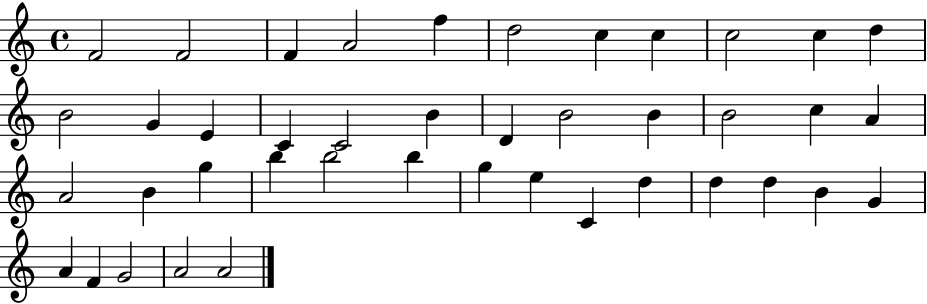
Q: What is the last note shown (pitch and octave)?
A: A4